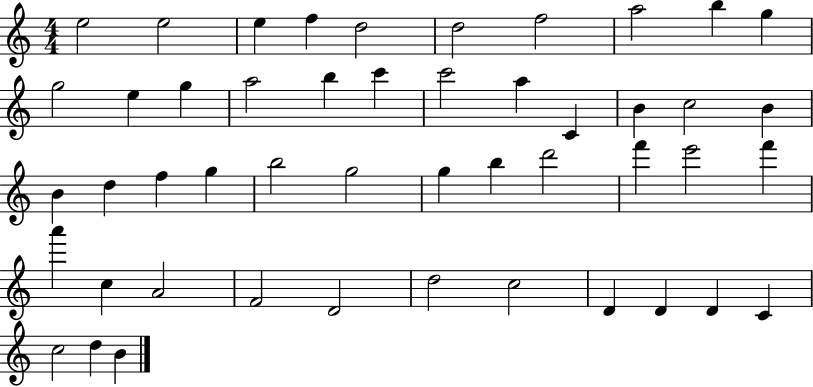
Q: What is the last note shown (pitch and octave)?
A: B4